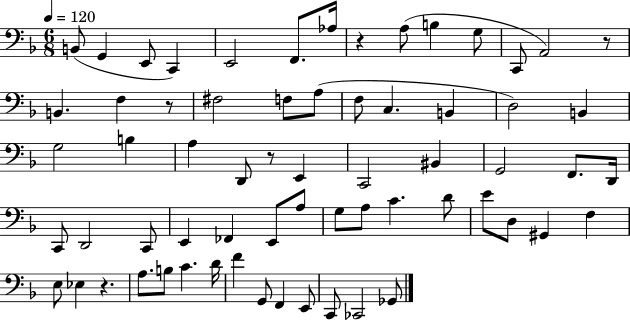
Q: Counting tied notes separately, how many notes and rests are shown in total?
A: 65